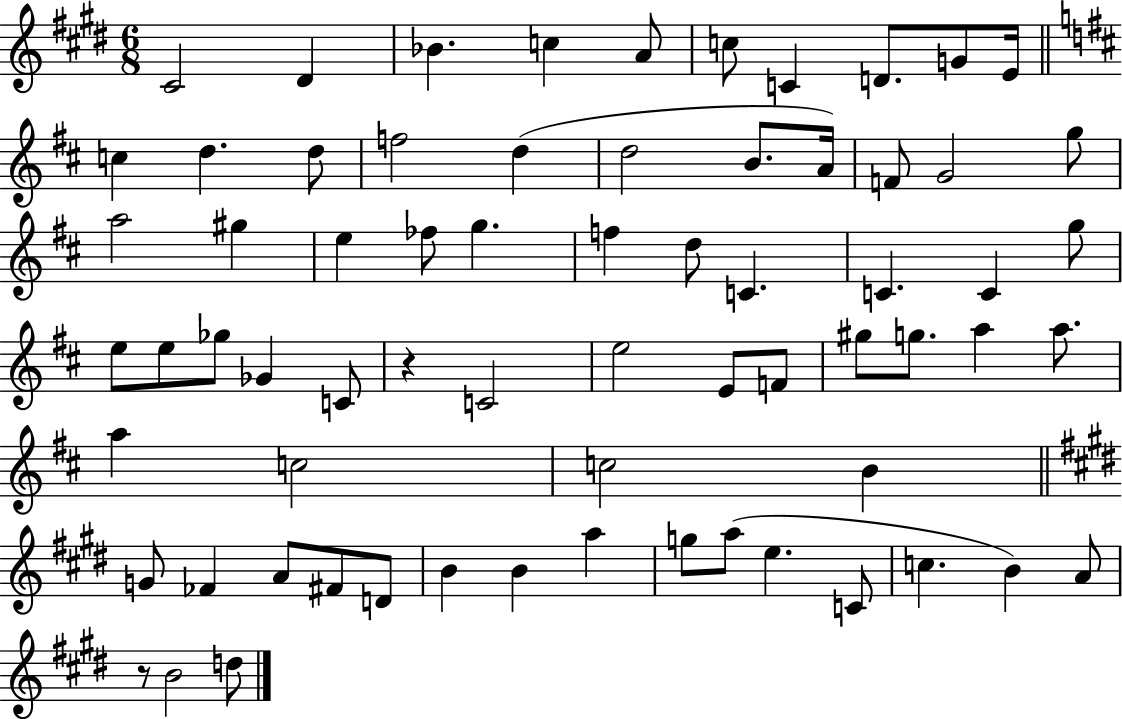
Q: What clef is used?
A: treble